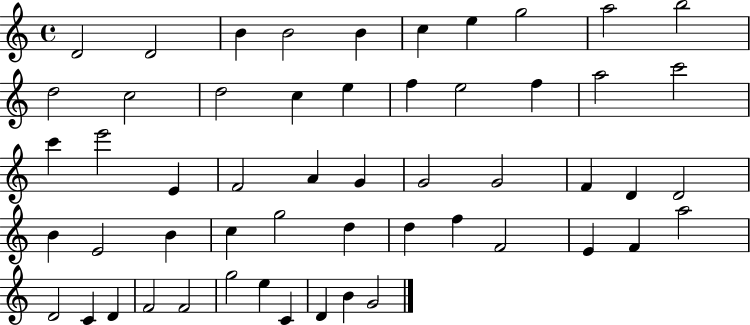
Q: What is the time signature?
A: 4/4